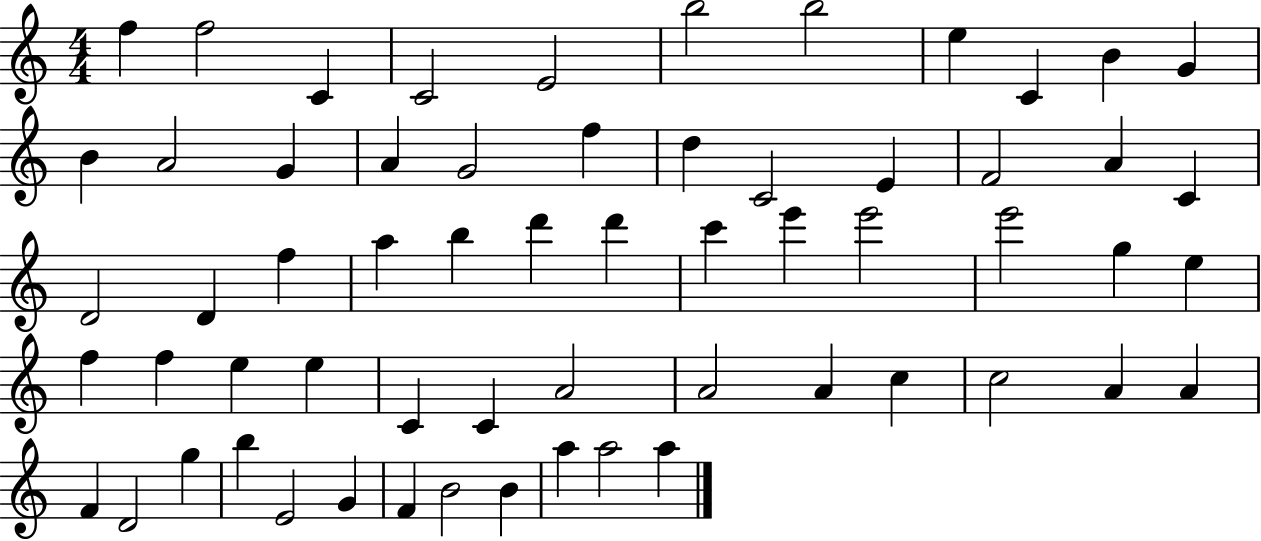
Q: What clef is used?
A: treble